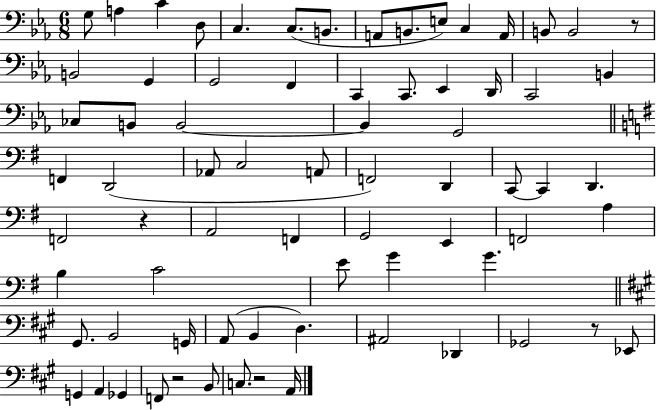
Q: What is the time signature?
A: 6/8